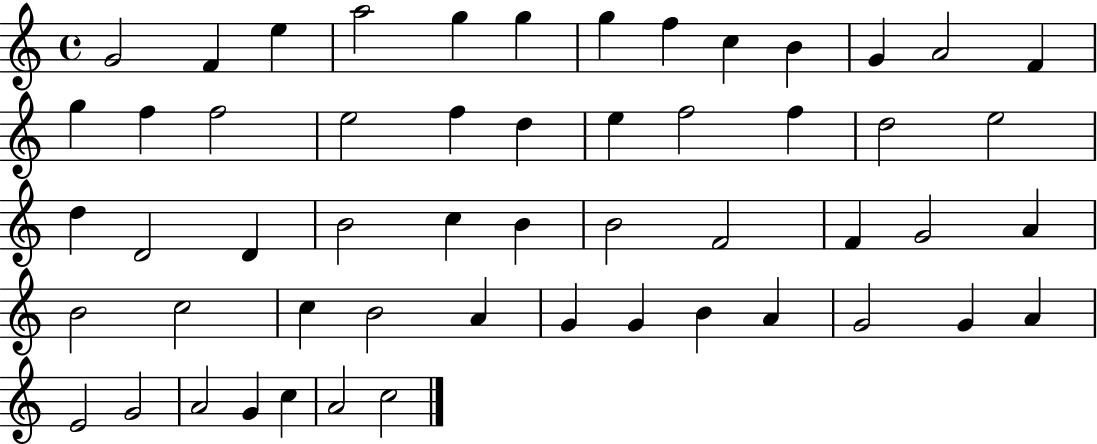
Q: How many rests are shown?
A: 0